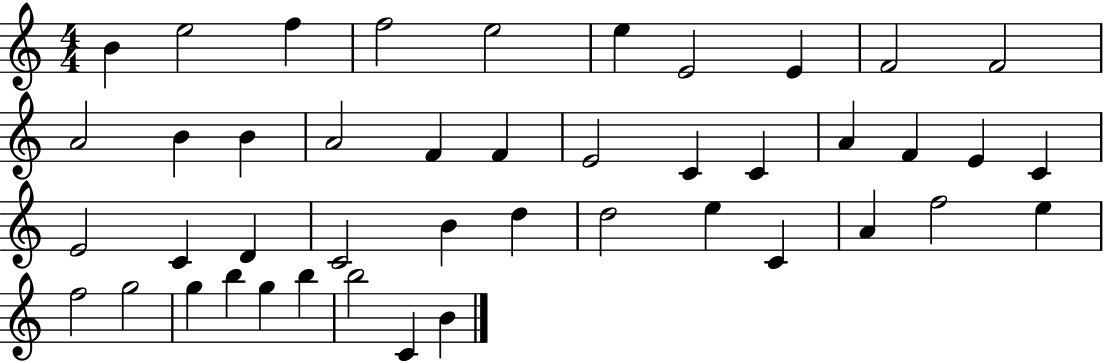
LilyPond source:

{
  \clef treble
  \numericTimeSignature
  \time 4/4
  \key c \major
  b'4 e''2 f''4 | f''2 e''2 | e''4 e'2 e'4 | f'2 f'2 | \break a'2 b'4 b'4 | a'2 f'4 f'4 | e'2 c'4 c'4 | a'4 f'4 e'4 c'4 | \break e'2 c'4 d'4 | c'2 b'4 d''4 | d''2 e''4 c'4 | a'4 f''2 e''4 | \break f''2 g''2 | g''4 b''4 g''4 b''4 | b''2 c'4 b'4 | \bar "|."
}